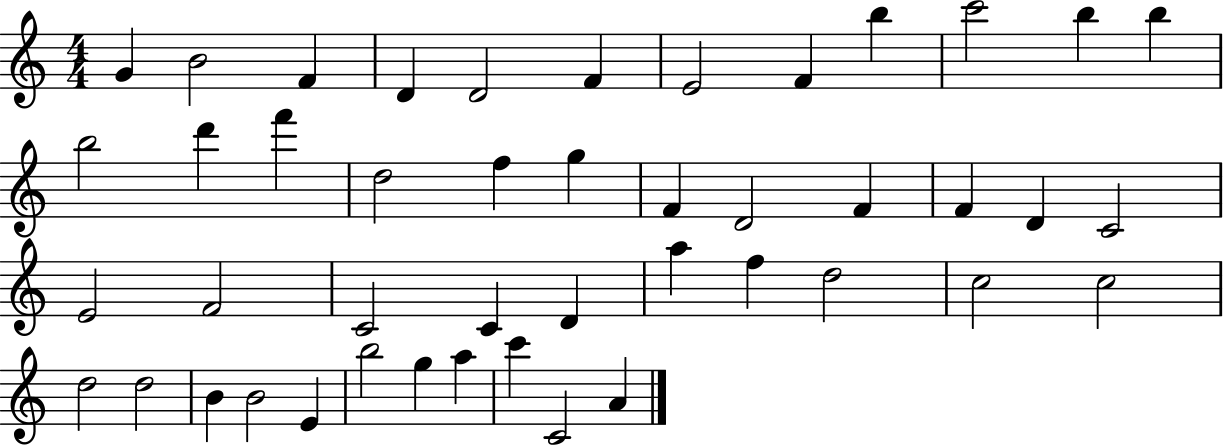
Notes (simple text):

G4/q B4/h F4/q D4/q D4/h F4/q E4/h F4/q B5/q C6/h B5/q B5/q B5/h D6/q F6/q D5/h F5/q G5/q F4/q D4/h F4/q F4/q D4/q C4/h E4/h F4/h C4/h C4/q D4/q A5/q F5/q D5/h C5/h C5/h D5/h D5/h B4/q B4/h E4/q B5/h G5/q A5/q C6/q C4/h A4/q